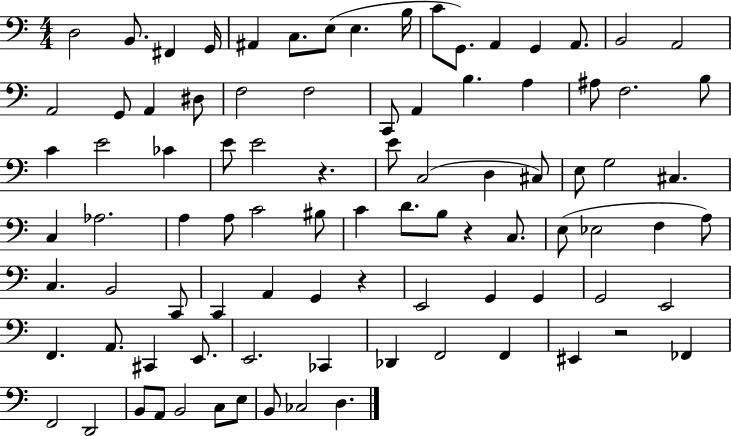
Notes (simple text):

D3/h B2/e. F#2/q G2/s A#2/q C3/e. E3/e E3/q. B3/s C4/e G2/e. A2/q G2/q A2/e. B2/h A2/h A2/h G2/e A2/q D#3/e F3/h F3/h C2/e A2/q B3/q. A3/q A#3/e F3/h. B3/e C4/q E4/h Cb4/q E4/e E4/h R/q. E4/e C3/h D3/q C#3/e E3/e G3/h C#3/q. C3/q Ab3/h. A3/q A3/e C4/h B#3/e C4/q D4/e. B3/e R/q C3/e. E3/e Eb3/h F3/q A3/e C3/q. B2/h C2/e C2/q A2/q G2/q R/q E2/h G2/q G2/q G2/h E2/h F2/q. A2/e. C#2/q E2/e. E2/h. Cb2/q Db2/q F2/h F2/q E#2/q R/h Fb2/q F2/h D2/h B2/e A2/e B2/h C3/e E3/e B2/e Cb3/h D3/q.